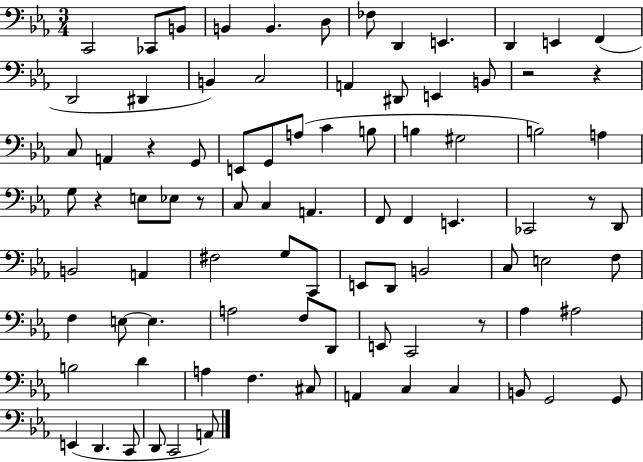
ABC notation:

X:1
T:
M:3/4
L:1/8
K:Eb clef=bass
C,,4 _C,, =B,, | =B,,2 =B,,3 D, | _F, D,,2 =E,,3 | D,,2 =E,,2 (F,,2 |
D,,4 ^D,,2 | =B,,2) C,4 | =A,,2 ^D,, =E,,2 =B,, | z4 z2 |
C, =A,,2 z2 G,, | =E,, G,, (=A, C2 =B, | =B,2 ^G,4 | =B,4) =A,2 |
G, z2 =E, _E, z | C, C,2 =A,,3 | F,, F,,2 =E,,3 | _C,,4 z D,, |
=B,,4 =A,,2 | ^F,4 G, C,, | =E,, D,, =B,,4 | C, =E,4 F, |
F,2 =E,- =E,3 | =A,4 F, D,, | =E,, C,,4 z | A,2 ^A,4 |
=B,4 D2 | =A,2 F,3 ^C, | =A,,2 C,2 C,2 | =B,, G,,4 G,, |
(=E,,2 D,,3 C,, | D,, C,,4 =A,,) |]